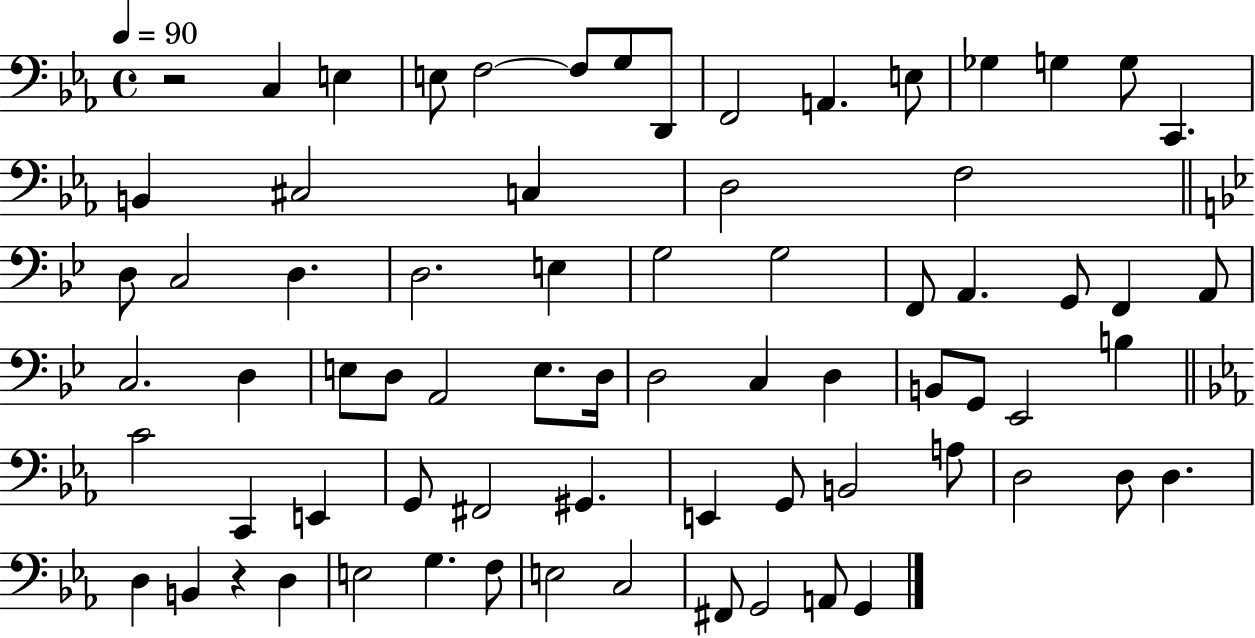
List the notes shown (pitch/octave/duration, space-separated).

R/h C3/q E3/q E3/e F3/h F3/e G3/e D2/e F2/h A2/q. E3/e Gb3/q G3/q G3/e C2/q. B2/q C#3/h C3/q D3/h F3/h D3/e C3/h D3/q. D3/h. E3/q G3/h G3/h F2/e A2/q. G2/e F2/q A2/e C3/h. D3/q E3/e D3/e A2/h E3/e. D3/s D3/h C3/q D3/q B2/e G2/e Eb2/h B3/q C4/h C2/q E2/q G2/e F#2/h G#2/q. E2/q G2/e B2/h A3/e D3/h D3/e D3/q. D3/q B2/q R/q D3/q E3/h G3/q. F3/e E3/h C3/h F#2/e G2/h A2/e G2/q